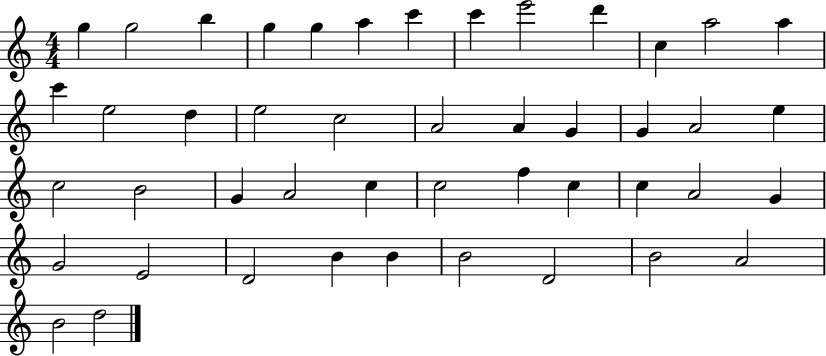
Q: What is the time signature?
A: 4/4